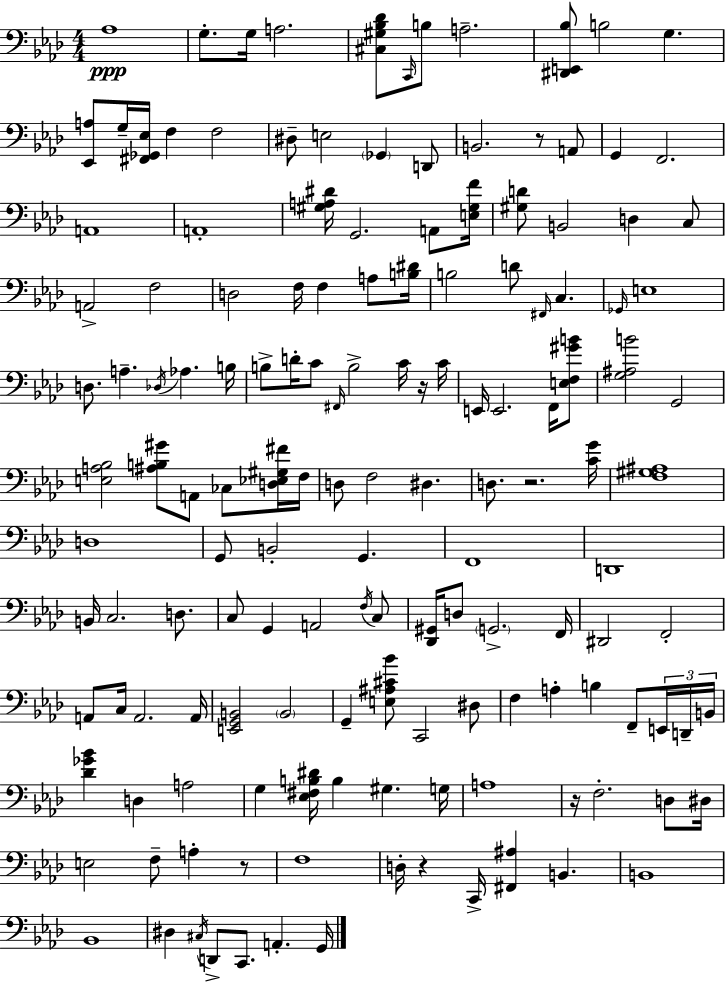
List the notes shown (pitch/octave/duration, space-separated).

Ab3/w G3/e. G3/s A3/h. [C#3,G#3,Bb3,Db4]/e {C2/s} B3/e A3/h. [D#2,E2,Bb3]/e B3/h G3/q. [Eb2,A3]/e G3/s [F#2,Gb2,Eb3]/s F3/q F3/h D#3/e E3/h Gb2/q D2/e B2/h. R/e A2/e G2/q F2/h. A2/w A2/w [G#3,A3,D#4]/s G2/h. A2/e [E3,G#3,F4]/s [G#3,D4]/e B2/h D3/q C3/e A2/h F3/h D3/h F3/s F3/q A3/e [B3,D#4]/s B3/h D4/e {F#2/s} C3/q. {Gb2/s} E3/w D3/e. A3/q. {Db3/s} Ab3/q. B3/s B3/e D4/s C4/e {F#2/s} B3/h C4/s R/s C4/s E2/s E2/h. F2/s [E3,F3,G#4,B4]/e [G3,A#3,B4]/h G2/h [E3,A3,Bb3]/h [A#3,B3,G#4]/e A2/e Cb3/e [D3,Eb3,G#3,F#4]/s F3/s D3/e F3/h D#3/q. D3/e. R/h. [C4,G4]/s [F3,G#3,A#3]/w D3/w G2/e B2/h G2/q. F2/w D2/w B2/s C3/h. D3/e. C3/e G2/q A2/h {F3/s} C3/e [Db2,G#2]/s D3/e G2/h. F2/s D#2/h F2/h A2/e C3/s A2/h. A2/s [E2,G2,B2]/h B2/h G2/q [E3,A#3,C#4,Bb4]/e C2/h D#3/e F3/q A3/q B3/q F2/e 3(E2/s D2/s B2/s) [Db4,Gb4,Bb4]/q D3/q A3/h G3/q [Eb3,F#3,B3,D#4]/s B3/q G#3/q. G3/s A3/w R/s F3/h. D3/e D#3/s E3/h F3/e A3/q R/e F3/w D3/s R/q C2/s [F#2,A#3]/q B2/q. B2/w Bb2/w D#3/q {C#3/s} D2/e C2/e. A2/q. G2/s